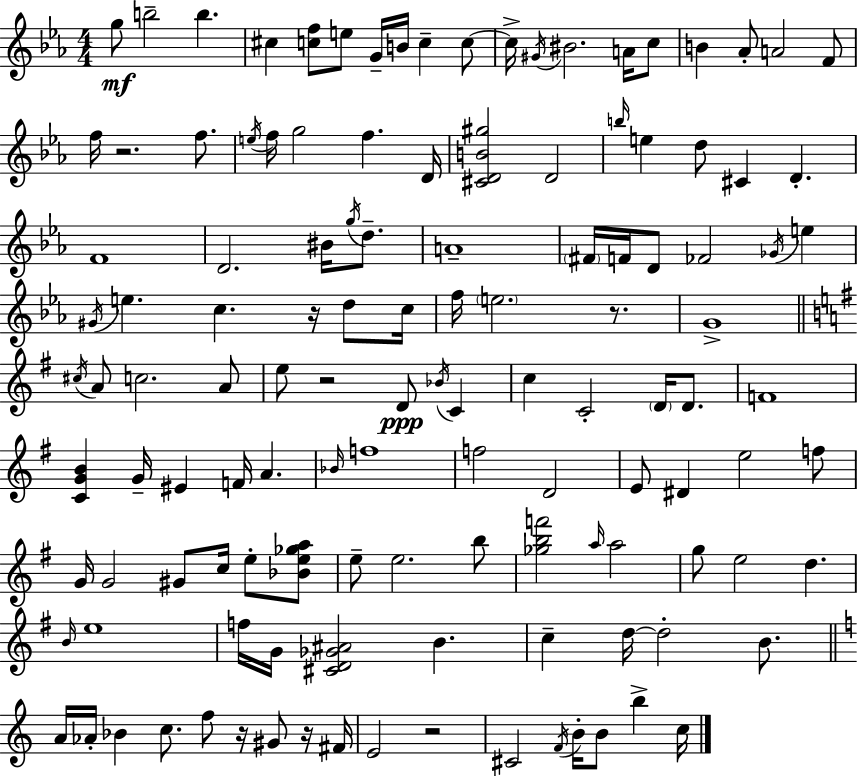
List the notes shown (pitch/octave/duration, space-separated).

G5/e B5/h B5/q. C#5/q [C5,F5]/e E5/e G4/s B4/s C5/q C5/e C5/s {G#4/s} B#4/h. A4/s C5/e B4/q Ab4/e A4/h F4/e F5/s R/h. F5/e. {E5/s} F5/s G5/h F5/q. D4/s [C#4,D4,B4,G#5]/h D4/h {B5/s} E5/q D5/e C#4/q D4/q. F4/w D4/h. B#4/s {G5/s} D5/e. A4/w F#4/s F4/s D4/e Fb4/h {Gb4/s} E5/q {G#4/s} E5/q. C5/q. R/s D5/e C5/s F5/s E5/h. R/e. G4/w {C#5/s} A4/e C5/h. A4/e E5/e R/h D4/e {Bb4/s} C4/q C5/q C4/h D4/s D4/e. F4/w [C4,G4,B4]/q G4/s E#4/q F4/s A4/q. {Bb4/s} F5/w F5/h D4/h E4/e D#4/q E5/h F5/e G4/s G4/h G#4/e C5/s E5/e [Bb4,E5,Gb5,A5]/e E5/e E5/h. B5/e [Gb5,B5,F6]/h {A5/s} A5/h G5/e E5/h D5/q. {B4/s} E5/w F5/s G4/s [C#4,D4,Gb4,A#4]/h B4/q. C5/q D5/s D5/h B4/e. A4/s Ab4/s Bb4/q C5/e. F5/e R/s G#4/e R/s F#4/s E4/h R/h C#4/h {F4/s} B4/s B4/e B5/q C5/s